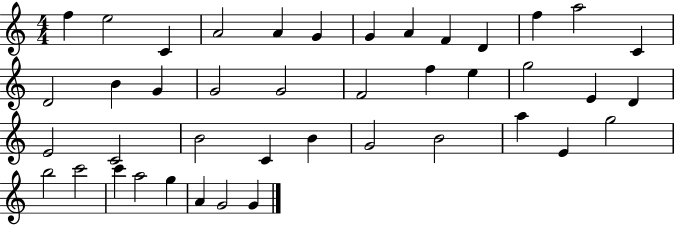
{
  \clef treble
  \numericTimeSignature
  \time 4/4
  \key c \major
  f''4 e''2 c'4 | a'2 a'4 g'4 | g'4 a'4 f'4 d'4 | f''4 a''2 c'4 | \break d'2 b'4 g'4 | g'2 g'2 | f'2 f''4 e''4 | g''2 e'4 d'4 | \break e'2 c'2 | b'2 c'4 b'4 | g'2 b'2 | a''4 e'4 g''2 | \break b''2 c'''2 | c'''4 a''2 g''4 | a'4 g'2 g'4 | \bar "|."
}